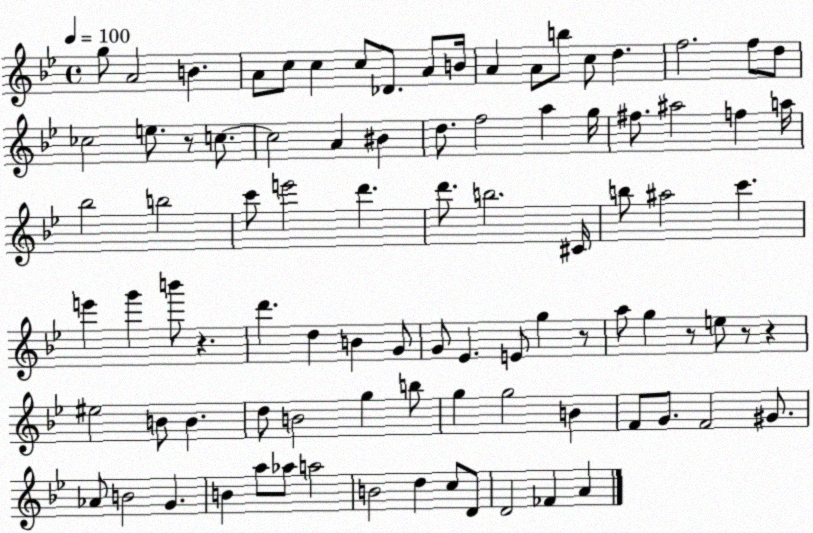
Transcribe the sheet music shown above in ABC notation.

X:1
T:
M:C
L:1/8
Q:1/4=100
K:Bb
g A4 =B3 | A c c2 c _D3/2 A =B/2 | A2 A =b c d3 | f6 f d |
_c4 =e3/2 z =c3/2- | c4 A2 ^B2 | d3/2 f4 a2 g/2 | ^f3/2 ^a4 =f2 =a/2 |
b4 =b4 | c' =e'4 d'3 | d'3/2 =b6 ^C/2 | =b ^a4 c'3 |
=e'2 g'2 =b' z3 | d'3 d2 =B2 G | G E3 =E g2 z | a g2 z =e z z2 |
^e4 =B =B3 | d =B4 g2 =b | g2 g4 =B2 | F G3/2 F4 ^G3/2 |
_A =B4 G3 | =B2 a _a =a4 | =B4 d2 c D | D4 _F2 A2 |]